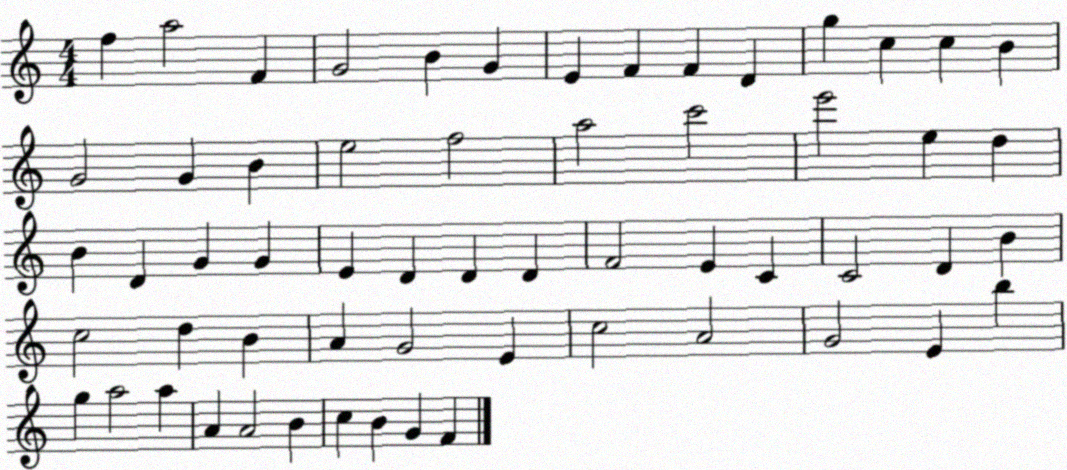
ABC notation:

X:1
T:
M:4/4
L:1/8
K:C
f2 a4 F2 | G4 B2 G2 | E2 F2 F2 D2 | g2 c2 c2 B2 |
G4 G2 B2 | e4 f4 | a4 c'4 | e'4 e2 d2 |
B2 D2 G2 G2 | E2 D2 D2 D2 | F4 E2 C2 | C4 D2 B2 |
c4 d2 B2 | A2 G4 E2 | c4 A4 | G4 E2 b2 |
g2 a4 a2 | A2 A4 B2 | c2 B2 G2 F2 |]